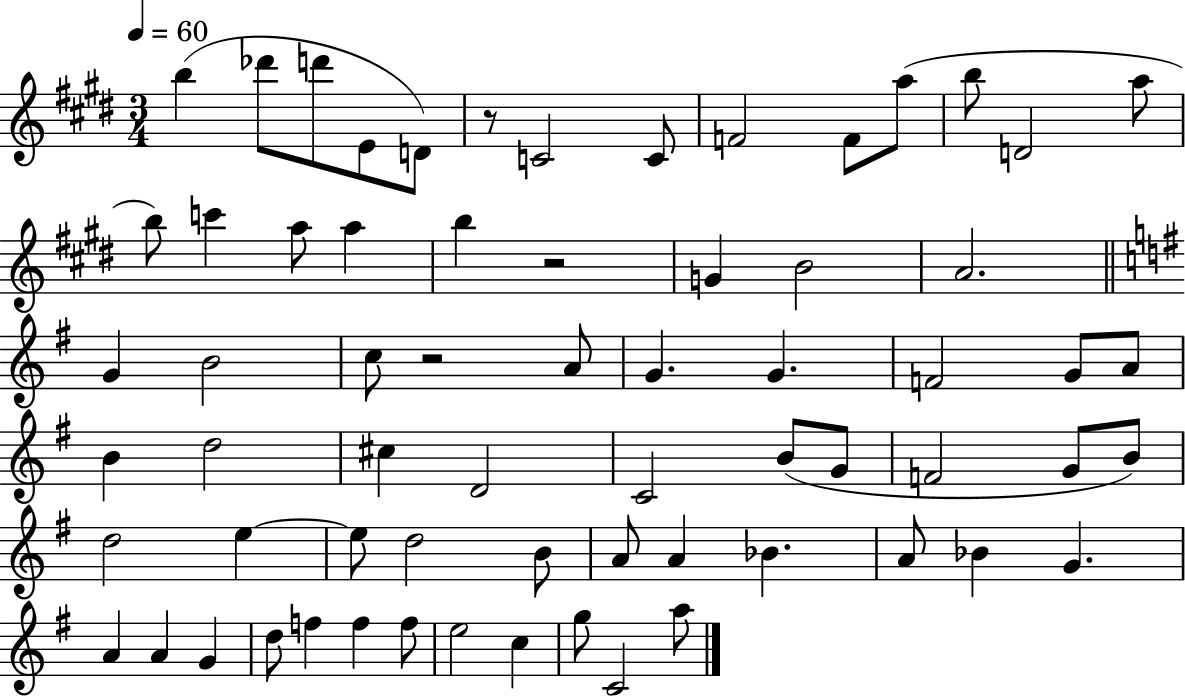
X:1
T:
M:3/4
L:1/8
Q:1/4=60
K:E
(b2 _d' =d' E =D) | z =C4 =C | =F4 =F (a | b =D4 a |
b) =c'2 a a2 | b2 z4 | =G2 B4 | A6 ||
K:G
G2 B4 | c z4 A | G3 G3 | =F4 G A |
B2 d4 | ^c2 D4 | C4 (B G | =F4 G B) |
d4 e2- | e d4 B | A A2 _B3 | A _B2 G3 |
A2 A2 G2 | d =f2 =f2 =f | e4 c2 | g C4 a |]